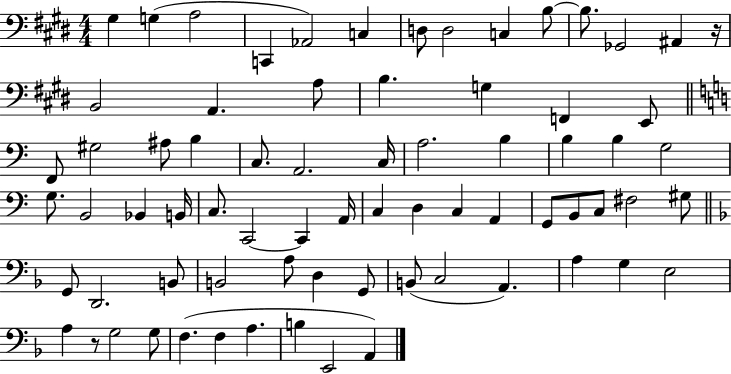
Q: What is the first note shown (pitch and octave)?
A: G#3